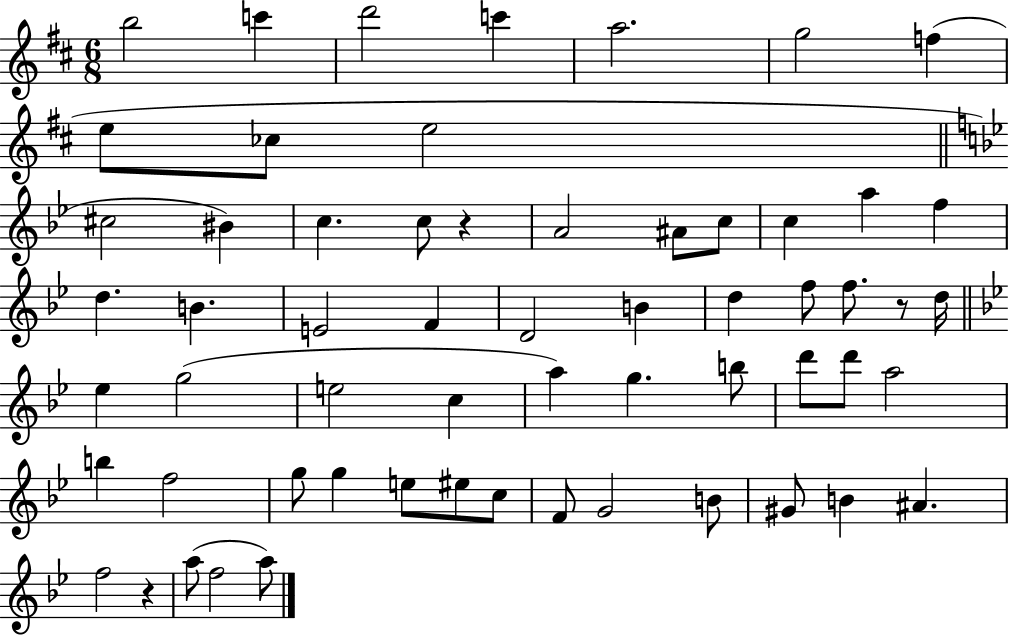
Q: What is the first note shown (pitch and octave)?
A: B5